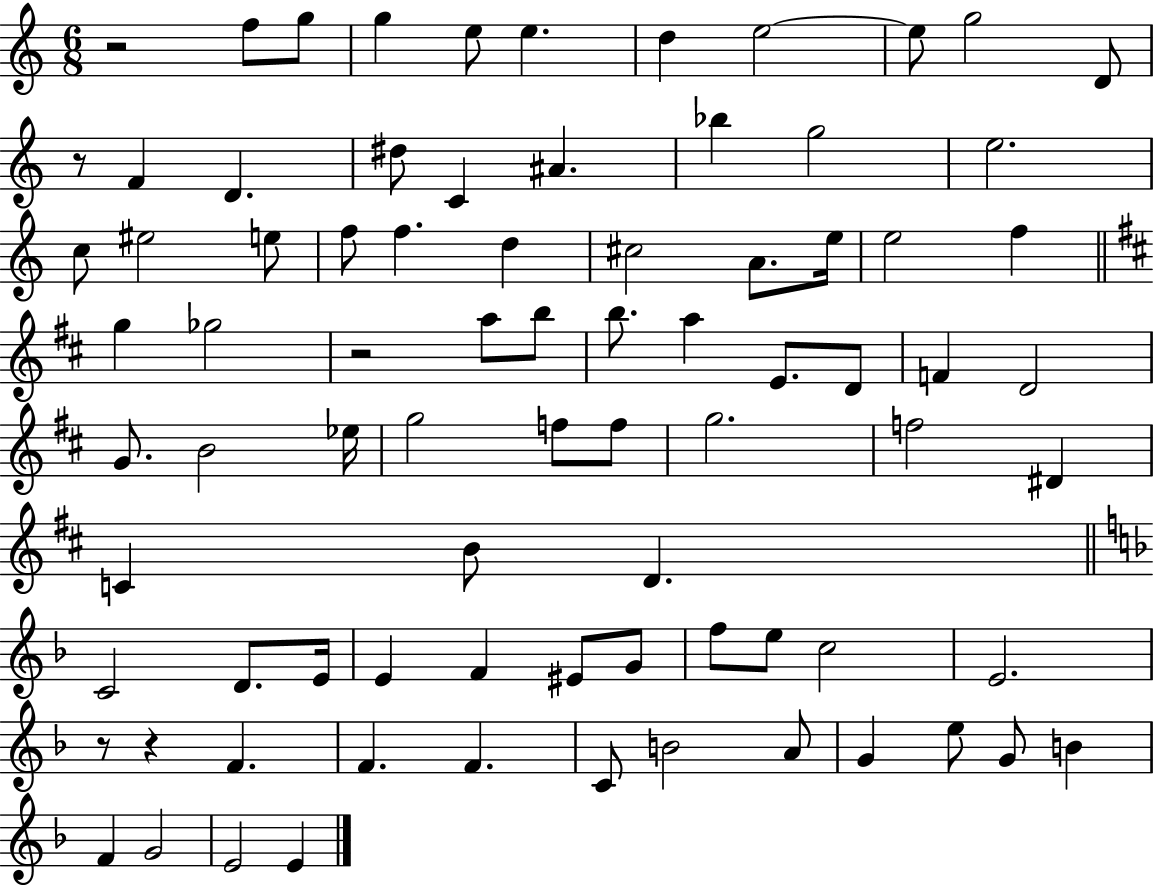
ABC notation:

X:1
T:
M:6/8
L:1/8
K:C
z4 f g | g2 e e3 | d2 e4- | e g4 D |
z F2 D3 | ^d C2 ^A3 | _b2 g4 | e6 |
c ^e4 =e | f f3 d2 | ^c4 A3/2 e/2 | e4 f2 ||
K:D
g2 _g4 | z4 a b | b3/2 a2 E3/2 D | =F2 D4 |
G3/2 B4 _e/2 | g4 =f =f | g6 | =f4 ^D2 |
=C2 B D3 ||
K:Dm
C4 D3/2 E/2 | E2 F2 ^E G | f e c4 | E6 |
z z2 F3 | F3 F3 | C =B4 A | G2 e G =B2 |
F2 G4 | E4 E2 |]